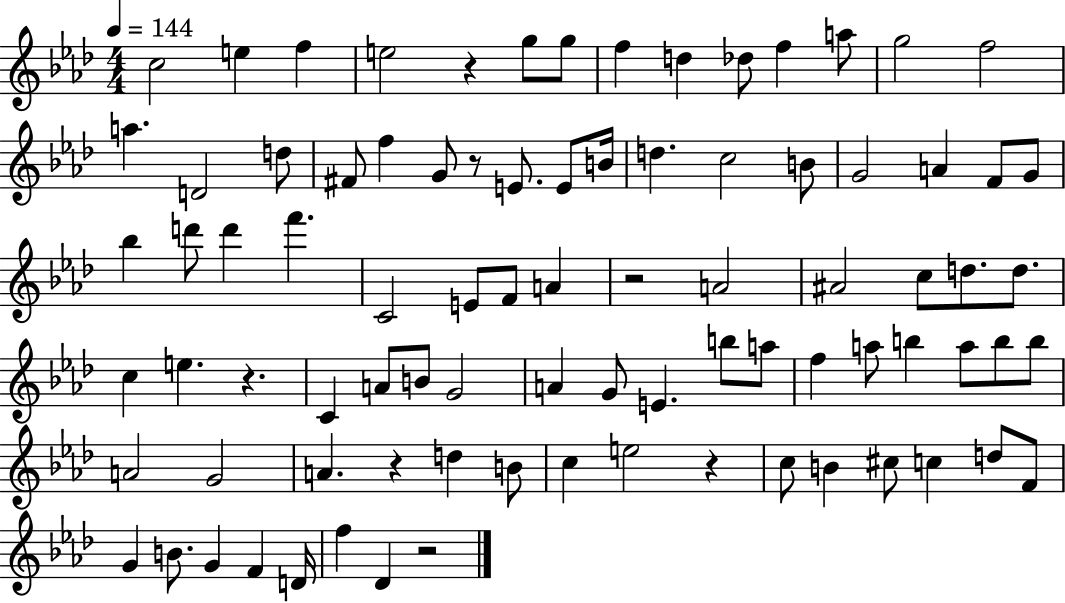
{
  \clef treble
  \numericTimeSignature
  \time 4/4
  \key aes \major
  \tempo 4 = 144
  c''2 e''4 f''4 | e''2 r4 g''8 g''8 | f''4 d''4 des''8 f''4 a''8 | g''2 f''2 | \break a''4. d'2 d''8 | fis'8 f''4 g'8 r8 e'8. e'8 b'16 | d''4. c''2 b'8 | g'2 a'4 f'8 g'8 | \break bes''4 d'''8 d'''4 f'''4. | c'2 e'8 f'8 a'4 | r2 a'2 | ais'2 c''8 d''8. d''8. | \break c''4 e''4. r4. | c'4 a'8 b'8 g'2 | a'4 g'8 e'4. b''8 a''8 | f''4 a''8 b''4 a''8 b''8 b''8 | \break a'2 g'2 | a'4. r4 d''4 b'8 | c''4 e''2 r4 | c''8 b'4 cis''8 c''4 d''8 f'8 | \break g'4 b'8. g'4 f'4 d'16 | f''4 des'4 r2 | \bar "|."
}